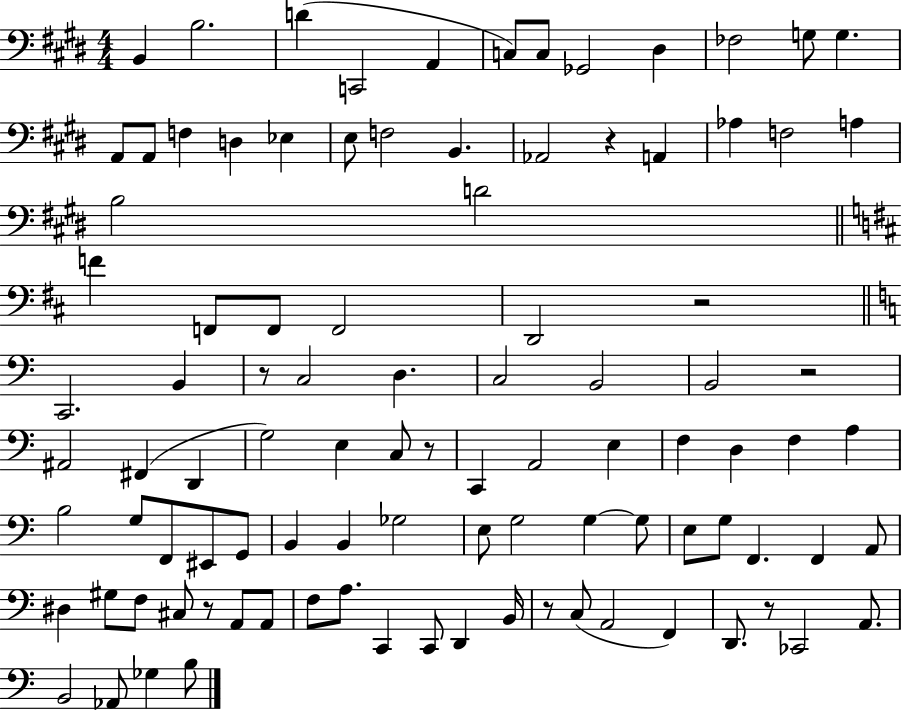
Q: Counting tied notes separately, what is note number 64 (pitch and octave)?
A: G3